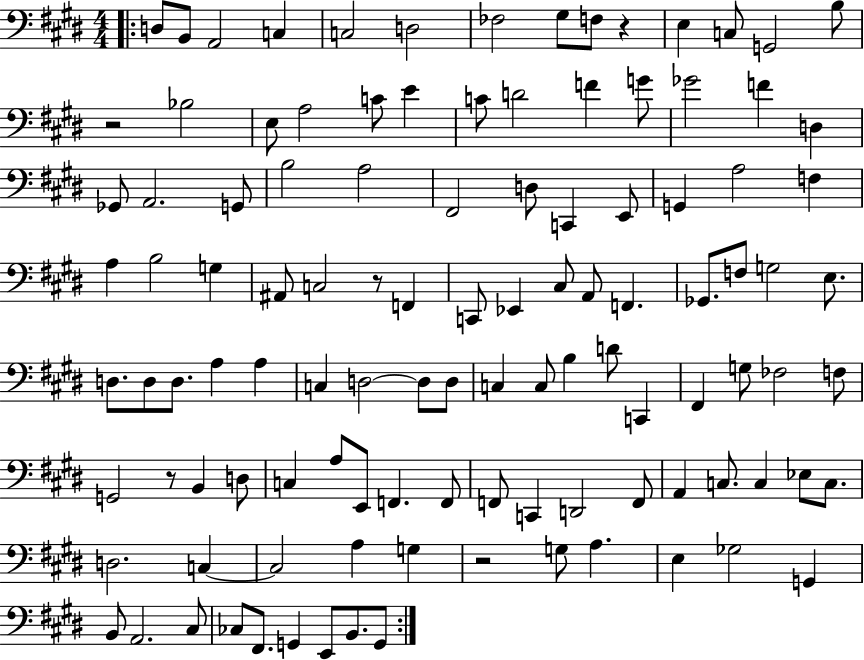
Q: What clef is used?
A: bass